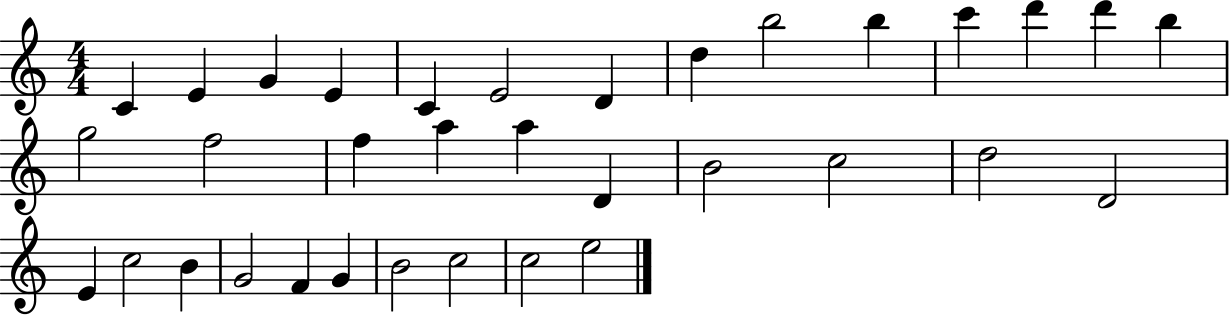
{
  \clef treble
  \numericTimeSignature
  \time 4/4
  \key c \major
  c'4 e'4 g'4 e'4 | c'4 e'2 d'4 | d''4 b''2 b''4 | c'''4 d'''4 d'''4 b''4 | \break g''2 f''2 | f''4 a''4 a''4 d'4 | b'2 c''2 | d''2 d'2 | \break e'4 c''2 b'4 | g'2 f'4 g'4 | b'2 c''2 | c''2 e''2 | \break \bar "|."
}